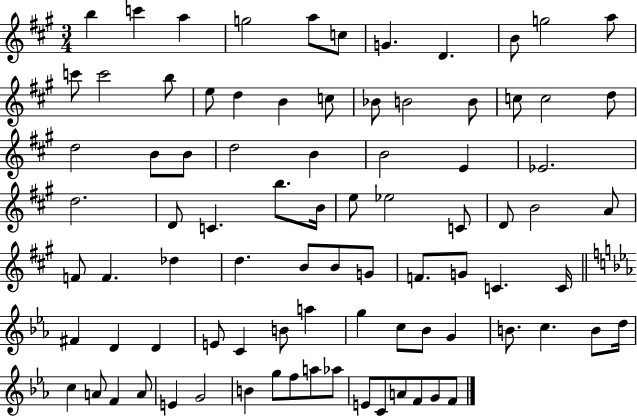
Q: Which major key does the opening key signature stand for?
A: A major